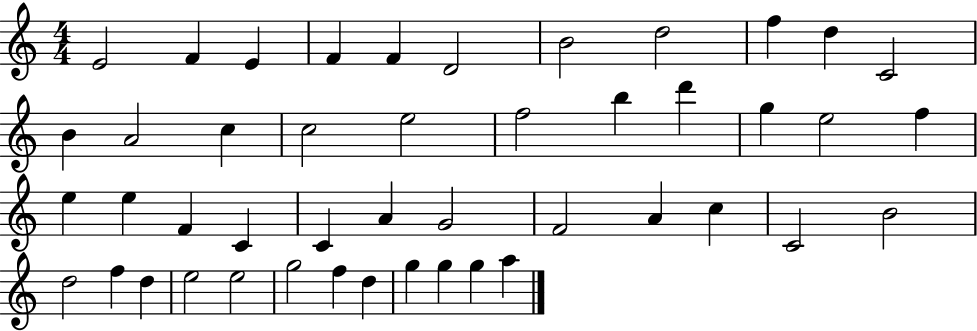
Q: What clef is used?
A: treble